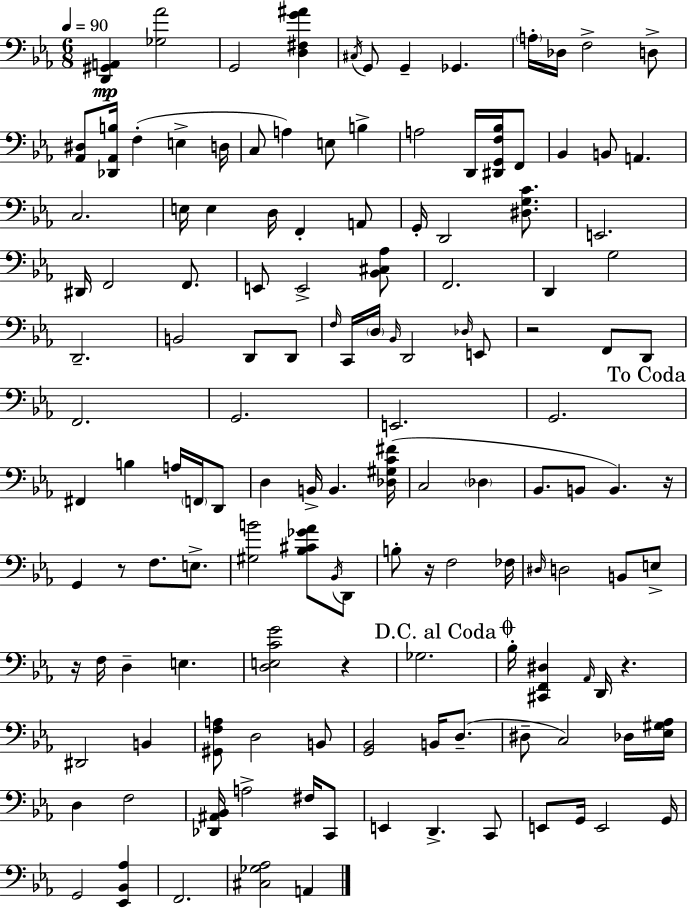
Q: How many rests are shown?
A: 7